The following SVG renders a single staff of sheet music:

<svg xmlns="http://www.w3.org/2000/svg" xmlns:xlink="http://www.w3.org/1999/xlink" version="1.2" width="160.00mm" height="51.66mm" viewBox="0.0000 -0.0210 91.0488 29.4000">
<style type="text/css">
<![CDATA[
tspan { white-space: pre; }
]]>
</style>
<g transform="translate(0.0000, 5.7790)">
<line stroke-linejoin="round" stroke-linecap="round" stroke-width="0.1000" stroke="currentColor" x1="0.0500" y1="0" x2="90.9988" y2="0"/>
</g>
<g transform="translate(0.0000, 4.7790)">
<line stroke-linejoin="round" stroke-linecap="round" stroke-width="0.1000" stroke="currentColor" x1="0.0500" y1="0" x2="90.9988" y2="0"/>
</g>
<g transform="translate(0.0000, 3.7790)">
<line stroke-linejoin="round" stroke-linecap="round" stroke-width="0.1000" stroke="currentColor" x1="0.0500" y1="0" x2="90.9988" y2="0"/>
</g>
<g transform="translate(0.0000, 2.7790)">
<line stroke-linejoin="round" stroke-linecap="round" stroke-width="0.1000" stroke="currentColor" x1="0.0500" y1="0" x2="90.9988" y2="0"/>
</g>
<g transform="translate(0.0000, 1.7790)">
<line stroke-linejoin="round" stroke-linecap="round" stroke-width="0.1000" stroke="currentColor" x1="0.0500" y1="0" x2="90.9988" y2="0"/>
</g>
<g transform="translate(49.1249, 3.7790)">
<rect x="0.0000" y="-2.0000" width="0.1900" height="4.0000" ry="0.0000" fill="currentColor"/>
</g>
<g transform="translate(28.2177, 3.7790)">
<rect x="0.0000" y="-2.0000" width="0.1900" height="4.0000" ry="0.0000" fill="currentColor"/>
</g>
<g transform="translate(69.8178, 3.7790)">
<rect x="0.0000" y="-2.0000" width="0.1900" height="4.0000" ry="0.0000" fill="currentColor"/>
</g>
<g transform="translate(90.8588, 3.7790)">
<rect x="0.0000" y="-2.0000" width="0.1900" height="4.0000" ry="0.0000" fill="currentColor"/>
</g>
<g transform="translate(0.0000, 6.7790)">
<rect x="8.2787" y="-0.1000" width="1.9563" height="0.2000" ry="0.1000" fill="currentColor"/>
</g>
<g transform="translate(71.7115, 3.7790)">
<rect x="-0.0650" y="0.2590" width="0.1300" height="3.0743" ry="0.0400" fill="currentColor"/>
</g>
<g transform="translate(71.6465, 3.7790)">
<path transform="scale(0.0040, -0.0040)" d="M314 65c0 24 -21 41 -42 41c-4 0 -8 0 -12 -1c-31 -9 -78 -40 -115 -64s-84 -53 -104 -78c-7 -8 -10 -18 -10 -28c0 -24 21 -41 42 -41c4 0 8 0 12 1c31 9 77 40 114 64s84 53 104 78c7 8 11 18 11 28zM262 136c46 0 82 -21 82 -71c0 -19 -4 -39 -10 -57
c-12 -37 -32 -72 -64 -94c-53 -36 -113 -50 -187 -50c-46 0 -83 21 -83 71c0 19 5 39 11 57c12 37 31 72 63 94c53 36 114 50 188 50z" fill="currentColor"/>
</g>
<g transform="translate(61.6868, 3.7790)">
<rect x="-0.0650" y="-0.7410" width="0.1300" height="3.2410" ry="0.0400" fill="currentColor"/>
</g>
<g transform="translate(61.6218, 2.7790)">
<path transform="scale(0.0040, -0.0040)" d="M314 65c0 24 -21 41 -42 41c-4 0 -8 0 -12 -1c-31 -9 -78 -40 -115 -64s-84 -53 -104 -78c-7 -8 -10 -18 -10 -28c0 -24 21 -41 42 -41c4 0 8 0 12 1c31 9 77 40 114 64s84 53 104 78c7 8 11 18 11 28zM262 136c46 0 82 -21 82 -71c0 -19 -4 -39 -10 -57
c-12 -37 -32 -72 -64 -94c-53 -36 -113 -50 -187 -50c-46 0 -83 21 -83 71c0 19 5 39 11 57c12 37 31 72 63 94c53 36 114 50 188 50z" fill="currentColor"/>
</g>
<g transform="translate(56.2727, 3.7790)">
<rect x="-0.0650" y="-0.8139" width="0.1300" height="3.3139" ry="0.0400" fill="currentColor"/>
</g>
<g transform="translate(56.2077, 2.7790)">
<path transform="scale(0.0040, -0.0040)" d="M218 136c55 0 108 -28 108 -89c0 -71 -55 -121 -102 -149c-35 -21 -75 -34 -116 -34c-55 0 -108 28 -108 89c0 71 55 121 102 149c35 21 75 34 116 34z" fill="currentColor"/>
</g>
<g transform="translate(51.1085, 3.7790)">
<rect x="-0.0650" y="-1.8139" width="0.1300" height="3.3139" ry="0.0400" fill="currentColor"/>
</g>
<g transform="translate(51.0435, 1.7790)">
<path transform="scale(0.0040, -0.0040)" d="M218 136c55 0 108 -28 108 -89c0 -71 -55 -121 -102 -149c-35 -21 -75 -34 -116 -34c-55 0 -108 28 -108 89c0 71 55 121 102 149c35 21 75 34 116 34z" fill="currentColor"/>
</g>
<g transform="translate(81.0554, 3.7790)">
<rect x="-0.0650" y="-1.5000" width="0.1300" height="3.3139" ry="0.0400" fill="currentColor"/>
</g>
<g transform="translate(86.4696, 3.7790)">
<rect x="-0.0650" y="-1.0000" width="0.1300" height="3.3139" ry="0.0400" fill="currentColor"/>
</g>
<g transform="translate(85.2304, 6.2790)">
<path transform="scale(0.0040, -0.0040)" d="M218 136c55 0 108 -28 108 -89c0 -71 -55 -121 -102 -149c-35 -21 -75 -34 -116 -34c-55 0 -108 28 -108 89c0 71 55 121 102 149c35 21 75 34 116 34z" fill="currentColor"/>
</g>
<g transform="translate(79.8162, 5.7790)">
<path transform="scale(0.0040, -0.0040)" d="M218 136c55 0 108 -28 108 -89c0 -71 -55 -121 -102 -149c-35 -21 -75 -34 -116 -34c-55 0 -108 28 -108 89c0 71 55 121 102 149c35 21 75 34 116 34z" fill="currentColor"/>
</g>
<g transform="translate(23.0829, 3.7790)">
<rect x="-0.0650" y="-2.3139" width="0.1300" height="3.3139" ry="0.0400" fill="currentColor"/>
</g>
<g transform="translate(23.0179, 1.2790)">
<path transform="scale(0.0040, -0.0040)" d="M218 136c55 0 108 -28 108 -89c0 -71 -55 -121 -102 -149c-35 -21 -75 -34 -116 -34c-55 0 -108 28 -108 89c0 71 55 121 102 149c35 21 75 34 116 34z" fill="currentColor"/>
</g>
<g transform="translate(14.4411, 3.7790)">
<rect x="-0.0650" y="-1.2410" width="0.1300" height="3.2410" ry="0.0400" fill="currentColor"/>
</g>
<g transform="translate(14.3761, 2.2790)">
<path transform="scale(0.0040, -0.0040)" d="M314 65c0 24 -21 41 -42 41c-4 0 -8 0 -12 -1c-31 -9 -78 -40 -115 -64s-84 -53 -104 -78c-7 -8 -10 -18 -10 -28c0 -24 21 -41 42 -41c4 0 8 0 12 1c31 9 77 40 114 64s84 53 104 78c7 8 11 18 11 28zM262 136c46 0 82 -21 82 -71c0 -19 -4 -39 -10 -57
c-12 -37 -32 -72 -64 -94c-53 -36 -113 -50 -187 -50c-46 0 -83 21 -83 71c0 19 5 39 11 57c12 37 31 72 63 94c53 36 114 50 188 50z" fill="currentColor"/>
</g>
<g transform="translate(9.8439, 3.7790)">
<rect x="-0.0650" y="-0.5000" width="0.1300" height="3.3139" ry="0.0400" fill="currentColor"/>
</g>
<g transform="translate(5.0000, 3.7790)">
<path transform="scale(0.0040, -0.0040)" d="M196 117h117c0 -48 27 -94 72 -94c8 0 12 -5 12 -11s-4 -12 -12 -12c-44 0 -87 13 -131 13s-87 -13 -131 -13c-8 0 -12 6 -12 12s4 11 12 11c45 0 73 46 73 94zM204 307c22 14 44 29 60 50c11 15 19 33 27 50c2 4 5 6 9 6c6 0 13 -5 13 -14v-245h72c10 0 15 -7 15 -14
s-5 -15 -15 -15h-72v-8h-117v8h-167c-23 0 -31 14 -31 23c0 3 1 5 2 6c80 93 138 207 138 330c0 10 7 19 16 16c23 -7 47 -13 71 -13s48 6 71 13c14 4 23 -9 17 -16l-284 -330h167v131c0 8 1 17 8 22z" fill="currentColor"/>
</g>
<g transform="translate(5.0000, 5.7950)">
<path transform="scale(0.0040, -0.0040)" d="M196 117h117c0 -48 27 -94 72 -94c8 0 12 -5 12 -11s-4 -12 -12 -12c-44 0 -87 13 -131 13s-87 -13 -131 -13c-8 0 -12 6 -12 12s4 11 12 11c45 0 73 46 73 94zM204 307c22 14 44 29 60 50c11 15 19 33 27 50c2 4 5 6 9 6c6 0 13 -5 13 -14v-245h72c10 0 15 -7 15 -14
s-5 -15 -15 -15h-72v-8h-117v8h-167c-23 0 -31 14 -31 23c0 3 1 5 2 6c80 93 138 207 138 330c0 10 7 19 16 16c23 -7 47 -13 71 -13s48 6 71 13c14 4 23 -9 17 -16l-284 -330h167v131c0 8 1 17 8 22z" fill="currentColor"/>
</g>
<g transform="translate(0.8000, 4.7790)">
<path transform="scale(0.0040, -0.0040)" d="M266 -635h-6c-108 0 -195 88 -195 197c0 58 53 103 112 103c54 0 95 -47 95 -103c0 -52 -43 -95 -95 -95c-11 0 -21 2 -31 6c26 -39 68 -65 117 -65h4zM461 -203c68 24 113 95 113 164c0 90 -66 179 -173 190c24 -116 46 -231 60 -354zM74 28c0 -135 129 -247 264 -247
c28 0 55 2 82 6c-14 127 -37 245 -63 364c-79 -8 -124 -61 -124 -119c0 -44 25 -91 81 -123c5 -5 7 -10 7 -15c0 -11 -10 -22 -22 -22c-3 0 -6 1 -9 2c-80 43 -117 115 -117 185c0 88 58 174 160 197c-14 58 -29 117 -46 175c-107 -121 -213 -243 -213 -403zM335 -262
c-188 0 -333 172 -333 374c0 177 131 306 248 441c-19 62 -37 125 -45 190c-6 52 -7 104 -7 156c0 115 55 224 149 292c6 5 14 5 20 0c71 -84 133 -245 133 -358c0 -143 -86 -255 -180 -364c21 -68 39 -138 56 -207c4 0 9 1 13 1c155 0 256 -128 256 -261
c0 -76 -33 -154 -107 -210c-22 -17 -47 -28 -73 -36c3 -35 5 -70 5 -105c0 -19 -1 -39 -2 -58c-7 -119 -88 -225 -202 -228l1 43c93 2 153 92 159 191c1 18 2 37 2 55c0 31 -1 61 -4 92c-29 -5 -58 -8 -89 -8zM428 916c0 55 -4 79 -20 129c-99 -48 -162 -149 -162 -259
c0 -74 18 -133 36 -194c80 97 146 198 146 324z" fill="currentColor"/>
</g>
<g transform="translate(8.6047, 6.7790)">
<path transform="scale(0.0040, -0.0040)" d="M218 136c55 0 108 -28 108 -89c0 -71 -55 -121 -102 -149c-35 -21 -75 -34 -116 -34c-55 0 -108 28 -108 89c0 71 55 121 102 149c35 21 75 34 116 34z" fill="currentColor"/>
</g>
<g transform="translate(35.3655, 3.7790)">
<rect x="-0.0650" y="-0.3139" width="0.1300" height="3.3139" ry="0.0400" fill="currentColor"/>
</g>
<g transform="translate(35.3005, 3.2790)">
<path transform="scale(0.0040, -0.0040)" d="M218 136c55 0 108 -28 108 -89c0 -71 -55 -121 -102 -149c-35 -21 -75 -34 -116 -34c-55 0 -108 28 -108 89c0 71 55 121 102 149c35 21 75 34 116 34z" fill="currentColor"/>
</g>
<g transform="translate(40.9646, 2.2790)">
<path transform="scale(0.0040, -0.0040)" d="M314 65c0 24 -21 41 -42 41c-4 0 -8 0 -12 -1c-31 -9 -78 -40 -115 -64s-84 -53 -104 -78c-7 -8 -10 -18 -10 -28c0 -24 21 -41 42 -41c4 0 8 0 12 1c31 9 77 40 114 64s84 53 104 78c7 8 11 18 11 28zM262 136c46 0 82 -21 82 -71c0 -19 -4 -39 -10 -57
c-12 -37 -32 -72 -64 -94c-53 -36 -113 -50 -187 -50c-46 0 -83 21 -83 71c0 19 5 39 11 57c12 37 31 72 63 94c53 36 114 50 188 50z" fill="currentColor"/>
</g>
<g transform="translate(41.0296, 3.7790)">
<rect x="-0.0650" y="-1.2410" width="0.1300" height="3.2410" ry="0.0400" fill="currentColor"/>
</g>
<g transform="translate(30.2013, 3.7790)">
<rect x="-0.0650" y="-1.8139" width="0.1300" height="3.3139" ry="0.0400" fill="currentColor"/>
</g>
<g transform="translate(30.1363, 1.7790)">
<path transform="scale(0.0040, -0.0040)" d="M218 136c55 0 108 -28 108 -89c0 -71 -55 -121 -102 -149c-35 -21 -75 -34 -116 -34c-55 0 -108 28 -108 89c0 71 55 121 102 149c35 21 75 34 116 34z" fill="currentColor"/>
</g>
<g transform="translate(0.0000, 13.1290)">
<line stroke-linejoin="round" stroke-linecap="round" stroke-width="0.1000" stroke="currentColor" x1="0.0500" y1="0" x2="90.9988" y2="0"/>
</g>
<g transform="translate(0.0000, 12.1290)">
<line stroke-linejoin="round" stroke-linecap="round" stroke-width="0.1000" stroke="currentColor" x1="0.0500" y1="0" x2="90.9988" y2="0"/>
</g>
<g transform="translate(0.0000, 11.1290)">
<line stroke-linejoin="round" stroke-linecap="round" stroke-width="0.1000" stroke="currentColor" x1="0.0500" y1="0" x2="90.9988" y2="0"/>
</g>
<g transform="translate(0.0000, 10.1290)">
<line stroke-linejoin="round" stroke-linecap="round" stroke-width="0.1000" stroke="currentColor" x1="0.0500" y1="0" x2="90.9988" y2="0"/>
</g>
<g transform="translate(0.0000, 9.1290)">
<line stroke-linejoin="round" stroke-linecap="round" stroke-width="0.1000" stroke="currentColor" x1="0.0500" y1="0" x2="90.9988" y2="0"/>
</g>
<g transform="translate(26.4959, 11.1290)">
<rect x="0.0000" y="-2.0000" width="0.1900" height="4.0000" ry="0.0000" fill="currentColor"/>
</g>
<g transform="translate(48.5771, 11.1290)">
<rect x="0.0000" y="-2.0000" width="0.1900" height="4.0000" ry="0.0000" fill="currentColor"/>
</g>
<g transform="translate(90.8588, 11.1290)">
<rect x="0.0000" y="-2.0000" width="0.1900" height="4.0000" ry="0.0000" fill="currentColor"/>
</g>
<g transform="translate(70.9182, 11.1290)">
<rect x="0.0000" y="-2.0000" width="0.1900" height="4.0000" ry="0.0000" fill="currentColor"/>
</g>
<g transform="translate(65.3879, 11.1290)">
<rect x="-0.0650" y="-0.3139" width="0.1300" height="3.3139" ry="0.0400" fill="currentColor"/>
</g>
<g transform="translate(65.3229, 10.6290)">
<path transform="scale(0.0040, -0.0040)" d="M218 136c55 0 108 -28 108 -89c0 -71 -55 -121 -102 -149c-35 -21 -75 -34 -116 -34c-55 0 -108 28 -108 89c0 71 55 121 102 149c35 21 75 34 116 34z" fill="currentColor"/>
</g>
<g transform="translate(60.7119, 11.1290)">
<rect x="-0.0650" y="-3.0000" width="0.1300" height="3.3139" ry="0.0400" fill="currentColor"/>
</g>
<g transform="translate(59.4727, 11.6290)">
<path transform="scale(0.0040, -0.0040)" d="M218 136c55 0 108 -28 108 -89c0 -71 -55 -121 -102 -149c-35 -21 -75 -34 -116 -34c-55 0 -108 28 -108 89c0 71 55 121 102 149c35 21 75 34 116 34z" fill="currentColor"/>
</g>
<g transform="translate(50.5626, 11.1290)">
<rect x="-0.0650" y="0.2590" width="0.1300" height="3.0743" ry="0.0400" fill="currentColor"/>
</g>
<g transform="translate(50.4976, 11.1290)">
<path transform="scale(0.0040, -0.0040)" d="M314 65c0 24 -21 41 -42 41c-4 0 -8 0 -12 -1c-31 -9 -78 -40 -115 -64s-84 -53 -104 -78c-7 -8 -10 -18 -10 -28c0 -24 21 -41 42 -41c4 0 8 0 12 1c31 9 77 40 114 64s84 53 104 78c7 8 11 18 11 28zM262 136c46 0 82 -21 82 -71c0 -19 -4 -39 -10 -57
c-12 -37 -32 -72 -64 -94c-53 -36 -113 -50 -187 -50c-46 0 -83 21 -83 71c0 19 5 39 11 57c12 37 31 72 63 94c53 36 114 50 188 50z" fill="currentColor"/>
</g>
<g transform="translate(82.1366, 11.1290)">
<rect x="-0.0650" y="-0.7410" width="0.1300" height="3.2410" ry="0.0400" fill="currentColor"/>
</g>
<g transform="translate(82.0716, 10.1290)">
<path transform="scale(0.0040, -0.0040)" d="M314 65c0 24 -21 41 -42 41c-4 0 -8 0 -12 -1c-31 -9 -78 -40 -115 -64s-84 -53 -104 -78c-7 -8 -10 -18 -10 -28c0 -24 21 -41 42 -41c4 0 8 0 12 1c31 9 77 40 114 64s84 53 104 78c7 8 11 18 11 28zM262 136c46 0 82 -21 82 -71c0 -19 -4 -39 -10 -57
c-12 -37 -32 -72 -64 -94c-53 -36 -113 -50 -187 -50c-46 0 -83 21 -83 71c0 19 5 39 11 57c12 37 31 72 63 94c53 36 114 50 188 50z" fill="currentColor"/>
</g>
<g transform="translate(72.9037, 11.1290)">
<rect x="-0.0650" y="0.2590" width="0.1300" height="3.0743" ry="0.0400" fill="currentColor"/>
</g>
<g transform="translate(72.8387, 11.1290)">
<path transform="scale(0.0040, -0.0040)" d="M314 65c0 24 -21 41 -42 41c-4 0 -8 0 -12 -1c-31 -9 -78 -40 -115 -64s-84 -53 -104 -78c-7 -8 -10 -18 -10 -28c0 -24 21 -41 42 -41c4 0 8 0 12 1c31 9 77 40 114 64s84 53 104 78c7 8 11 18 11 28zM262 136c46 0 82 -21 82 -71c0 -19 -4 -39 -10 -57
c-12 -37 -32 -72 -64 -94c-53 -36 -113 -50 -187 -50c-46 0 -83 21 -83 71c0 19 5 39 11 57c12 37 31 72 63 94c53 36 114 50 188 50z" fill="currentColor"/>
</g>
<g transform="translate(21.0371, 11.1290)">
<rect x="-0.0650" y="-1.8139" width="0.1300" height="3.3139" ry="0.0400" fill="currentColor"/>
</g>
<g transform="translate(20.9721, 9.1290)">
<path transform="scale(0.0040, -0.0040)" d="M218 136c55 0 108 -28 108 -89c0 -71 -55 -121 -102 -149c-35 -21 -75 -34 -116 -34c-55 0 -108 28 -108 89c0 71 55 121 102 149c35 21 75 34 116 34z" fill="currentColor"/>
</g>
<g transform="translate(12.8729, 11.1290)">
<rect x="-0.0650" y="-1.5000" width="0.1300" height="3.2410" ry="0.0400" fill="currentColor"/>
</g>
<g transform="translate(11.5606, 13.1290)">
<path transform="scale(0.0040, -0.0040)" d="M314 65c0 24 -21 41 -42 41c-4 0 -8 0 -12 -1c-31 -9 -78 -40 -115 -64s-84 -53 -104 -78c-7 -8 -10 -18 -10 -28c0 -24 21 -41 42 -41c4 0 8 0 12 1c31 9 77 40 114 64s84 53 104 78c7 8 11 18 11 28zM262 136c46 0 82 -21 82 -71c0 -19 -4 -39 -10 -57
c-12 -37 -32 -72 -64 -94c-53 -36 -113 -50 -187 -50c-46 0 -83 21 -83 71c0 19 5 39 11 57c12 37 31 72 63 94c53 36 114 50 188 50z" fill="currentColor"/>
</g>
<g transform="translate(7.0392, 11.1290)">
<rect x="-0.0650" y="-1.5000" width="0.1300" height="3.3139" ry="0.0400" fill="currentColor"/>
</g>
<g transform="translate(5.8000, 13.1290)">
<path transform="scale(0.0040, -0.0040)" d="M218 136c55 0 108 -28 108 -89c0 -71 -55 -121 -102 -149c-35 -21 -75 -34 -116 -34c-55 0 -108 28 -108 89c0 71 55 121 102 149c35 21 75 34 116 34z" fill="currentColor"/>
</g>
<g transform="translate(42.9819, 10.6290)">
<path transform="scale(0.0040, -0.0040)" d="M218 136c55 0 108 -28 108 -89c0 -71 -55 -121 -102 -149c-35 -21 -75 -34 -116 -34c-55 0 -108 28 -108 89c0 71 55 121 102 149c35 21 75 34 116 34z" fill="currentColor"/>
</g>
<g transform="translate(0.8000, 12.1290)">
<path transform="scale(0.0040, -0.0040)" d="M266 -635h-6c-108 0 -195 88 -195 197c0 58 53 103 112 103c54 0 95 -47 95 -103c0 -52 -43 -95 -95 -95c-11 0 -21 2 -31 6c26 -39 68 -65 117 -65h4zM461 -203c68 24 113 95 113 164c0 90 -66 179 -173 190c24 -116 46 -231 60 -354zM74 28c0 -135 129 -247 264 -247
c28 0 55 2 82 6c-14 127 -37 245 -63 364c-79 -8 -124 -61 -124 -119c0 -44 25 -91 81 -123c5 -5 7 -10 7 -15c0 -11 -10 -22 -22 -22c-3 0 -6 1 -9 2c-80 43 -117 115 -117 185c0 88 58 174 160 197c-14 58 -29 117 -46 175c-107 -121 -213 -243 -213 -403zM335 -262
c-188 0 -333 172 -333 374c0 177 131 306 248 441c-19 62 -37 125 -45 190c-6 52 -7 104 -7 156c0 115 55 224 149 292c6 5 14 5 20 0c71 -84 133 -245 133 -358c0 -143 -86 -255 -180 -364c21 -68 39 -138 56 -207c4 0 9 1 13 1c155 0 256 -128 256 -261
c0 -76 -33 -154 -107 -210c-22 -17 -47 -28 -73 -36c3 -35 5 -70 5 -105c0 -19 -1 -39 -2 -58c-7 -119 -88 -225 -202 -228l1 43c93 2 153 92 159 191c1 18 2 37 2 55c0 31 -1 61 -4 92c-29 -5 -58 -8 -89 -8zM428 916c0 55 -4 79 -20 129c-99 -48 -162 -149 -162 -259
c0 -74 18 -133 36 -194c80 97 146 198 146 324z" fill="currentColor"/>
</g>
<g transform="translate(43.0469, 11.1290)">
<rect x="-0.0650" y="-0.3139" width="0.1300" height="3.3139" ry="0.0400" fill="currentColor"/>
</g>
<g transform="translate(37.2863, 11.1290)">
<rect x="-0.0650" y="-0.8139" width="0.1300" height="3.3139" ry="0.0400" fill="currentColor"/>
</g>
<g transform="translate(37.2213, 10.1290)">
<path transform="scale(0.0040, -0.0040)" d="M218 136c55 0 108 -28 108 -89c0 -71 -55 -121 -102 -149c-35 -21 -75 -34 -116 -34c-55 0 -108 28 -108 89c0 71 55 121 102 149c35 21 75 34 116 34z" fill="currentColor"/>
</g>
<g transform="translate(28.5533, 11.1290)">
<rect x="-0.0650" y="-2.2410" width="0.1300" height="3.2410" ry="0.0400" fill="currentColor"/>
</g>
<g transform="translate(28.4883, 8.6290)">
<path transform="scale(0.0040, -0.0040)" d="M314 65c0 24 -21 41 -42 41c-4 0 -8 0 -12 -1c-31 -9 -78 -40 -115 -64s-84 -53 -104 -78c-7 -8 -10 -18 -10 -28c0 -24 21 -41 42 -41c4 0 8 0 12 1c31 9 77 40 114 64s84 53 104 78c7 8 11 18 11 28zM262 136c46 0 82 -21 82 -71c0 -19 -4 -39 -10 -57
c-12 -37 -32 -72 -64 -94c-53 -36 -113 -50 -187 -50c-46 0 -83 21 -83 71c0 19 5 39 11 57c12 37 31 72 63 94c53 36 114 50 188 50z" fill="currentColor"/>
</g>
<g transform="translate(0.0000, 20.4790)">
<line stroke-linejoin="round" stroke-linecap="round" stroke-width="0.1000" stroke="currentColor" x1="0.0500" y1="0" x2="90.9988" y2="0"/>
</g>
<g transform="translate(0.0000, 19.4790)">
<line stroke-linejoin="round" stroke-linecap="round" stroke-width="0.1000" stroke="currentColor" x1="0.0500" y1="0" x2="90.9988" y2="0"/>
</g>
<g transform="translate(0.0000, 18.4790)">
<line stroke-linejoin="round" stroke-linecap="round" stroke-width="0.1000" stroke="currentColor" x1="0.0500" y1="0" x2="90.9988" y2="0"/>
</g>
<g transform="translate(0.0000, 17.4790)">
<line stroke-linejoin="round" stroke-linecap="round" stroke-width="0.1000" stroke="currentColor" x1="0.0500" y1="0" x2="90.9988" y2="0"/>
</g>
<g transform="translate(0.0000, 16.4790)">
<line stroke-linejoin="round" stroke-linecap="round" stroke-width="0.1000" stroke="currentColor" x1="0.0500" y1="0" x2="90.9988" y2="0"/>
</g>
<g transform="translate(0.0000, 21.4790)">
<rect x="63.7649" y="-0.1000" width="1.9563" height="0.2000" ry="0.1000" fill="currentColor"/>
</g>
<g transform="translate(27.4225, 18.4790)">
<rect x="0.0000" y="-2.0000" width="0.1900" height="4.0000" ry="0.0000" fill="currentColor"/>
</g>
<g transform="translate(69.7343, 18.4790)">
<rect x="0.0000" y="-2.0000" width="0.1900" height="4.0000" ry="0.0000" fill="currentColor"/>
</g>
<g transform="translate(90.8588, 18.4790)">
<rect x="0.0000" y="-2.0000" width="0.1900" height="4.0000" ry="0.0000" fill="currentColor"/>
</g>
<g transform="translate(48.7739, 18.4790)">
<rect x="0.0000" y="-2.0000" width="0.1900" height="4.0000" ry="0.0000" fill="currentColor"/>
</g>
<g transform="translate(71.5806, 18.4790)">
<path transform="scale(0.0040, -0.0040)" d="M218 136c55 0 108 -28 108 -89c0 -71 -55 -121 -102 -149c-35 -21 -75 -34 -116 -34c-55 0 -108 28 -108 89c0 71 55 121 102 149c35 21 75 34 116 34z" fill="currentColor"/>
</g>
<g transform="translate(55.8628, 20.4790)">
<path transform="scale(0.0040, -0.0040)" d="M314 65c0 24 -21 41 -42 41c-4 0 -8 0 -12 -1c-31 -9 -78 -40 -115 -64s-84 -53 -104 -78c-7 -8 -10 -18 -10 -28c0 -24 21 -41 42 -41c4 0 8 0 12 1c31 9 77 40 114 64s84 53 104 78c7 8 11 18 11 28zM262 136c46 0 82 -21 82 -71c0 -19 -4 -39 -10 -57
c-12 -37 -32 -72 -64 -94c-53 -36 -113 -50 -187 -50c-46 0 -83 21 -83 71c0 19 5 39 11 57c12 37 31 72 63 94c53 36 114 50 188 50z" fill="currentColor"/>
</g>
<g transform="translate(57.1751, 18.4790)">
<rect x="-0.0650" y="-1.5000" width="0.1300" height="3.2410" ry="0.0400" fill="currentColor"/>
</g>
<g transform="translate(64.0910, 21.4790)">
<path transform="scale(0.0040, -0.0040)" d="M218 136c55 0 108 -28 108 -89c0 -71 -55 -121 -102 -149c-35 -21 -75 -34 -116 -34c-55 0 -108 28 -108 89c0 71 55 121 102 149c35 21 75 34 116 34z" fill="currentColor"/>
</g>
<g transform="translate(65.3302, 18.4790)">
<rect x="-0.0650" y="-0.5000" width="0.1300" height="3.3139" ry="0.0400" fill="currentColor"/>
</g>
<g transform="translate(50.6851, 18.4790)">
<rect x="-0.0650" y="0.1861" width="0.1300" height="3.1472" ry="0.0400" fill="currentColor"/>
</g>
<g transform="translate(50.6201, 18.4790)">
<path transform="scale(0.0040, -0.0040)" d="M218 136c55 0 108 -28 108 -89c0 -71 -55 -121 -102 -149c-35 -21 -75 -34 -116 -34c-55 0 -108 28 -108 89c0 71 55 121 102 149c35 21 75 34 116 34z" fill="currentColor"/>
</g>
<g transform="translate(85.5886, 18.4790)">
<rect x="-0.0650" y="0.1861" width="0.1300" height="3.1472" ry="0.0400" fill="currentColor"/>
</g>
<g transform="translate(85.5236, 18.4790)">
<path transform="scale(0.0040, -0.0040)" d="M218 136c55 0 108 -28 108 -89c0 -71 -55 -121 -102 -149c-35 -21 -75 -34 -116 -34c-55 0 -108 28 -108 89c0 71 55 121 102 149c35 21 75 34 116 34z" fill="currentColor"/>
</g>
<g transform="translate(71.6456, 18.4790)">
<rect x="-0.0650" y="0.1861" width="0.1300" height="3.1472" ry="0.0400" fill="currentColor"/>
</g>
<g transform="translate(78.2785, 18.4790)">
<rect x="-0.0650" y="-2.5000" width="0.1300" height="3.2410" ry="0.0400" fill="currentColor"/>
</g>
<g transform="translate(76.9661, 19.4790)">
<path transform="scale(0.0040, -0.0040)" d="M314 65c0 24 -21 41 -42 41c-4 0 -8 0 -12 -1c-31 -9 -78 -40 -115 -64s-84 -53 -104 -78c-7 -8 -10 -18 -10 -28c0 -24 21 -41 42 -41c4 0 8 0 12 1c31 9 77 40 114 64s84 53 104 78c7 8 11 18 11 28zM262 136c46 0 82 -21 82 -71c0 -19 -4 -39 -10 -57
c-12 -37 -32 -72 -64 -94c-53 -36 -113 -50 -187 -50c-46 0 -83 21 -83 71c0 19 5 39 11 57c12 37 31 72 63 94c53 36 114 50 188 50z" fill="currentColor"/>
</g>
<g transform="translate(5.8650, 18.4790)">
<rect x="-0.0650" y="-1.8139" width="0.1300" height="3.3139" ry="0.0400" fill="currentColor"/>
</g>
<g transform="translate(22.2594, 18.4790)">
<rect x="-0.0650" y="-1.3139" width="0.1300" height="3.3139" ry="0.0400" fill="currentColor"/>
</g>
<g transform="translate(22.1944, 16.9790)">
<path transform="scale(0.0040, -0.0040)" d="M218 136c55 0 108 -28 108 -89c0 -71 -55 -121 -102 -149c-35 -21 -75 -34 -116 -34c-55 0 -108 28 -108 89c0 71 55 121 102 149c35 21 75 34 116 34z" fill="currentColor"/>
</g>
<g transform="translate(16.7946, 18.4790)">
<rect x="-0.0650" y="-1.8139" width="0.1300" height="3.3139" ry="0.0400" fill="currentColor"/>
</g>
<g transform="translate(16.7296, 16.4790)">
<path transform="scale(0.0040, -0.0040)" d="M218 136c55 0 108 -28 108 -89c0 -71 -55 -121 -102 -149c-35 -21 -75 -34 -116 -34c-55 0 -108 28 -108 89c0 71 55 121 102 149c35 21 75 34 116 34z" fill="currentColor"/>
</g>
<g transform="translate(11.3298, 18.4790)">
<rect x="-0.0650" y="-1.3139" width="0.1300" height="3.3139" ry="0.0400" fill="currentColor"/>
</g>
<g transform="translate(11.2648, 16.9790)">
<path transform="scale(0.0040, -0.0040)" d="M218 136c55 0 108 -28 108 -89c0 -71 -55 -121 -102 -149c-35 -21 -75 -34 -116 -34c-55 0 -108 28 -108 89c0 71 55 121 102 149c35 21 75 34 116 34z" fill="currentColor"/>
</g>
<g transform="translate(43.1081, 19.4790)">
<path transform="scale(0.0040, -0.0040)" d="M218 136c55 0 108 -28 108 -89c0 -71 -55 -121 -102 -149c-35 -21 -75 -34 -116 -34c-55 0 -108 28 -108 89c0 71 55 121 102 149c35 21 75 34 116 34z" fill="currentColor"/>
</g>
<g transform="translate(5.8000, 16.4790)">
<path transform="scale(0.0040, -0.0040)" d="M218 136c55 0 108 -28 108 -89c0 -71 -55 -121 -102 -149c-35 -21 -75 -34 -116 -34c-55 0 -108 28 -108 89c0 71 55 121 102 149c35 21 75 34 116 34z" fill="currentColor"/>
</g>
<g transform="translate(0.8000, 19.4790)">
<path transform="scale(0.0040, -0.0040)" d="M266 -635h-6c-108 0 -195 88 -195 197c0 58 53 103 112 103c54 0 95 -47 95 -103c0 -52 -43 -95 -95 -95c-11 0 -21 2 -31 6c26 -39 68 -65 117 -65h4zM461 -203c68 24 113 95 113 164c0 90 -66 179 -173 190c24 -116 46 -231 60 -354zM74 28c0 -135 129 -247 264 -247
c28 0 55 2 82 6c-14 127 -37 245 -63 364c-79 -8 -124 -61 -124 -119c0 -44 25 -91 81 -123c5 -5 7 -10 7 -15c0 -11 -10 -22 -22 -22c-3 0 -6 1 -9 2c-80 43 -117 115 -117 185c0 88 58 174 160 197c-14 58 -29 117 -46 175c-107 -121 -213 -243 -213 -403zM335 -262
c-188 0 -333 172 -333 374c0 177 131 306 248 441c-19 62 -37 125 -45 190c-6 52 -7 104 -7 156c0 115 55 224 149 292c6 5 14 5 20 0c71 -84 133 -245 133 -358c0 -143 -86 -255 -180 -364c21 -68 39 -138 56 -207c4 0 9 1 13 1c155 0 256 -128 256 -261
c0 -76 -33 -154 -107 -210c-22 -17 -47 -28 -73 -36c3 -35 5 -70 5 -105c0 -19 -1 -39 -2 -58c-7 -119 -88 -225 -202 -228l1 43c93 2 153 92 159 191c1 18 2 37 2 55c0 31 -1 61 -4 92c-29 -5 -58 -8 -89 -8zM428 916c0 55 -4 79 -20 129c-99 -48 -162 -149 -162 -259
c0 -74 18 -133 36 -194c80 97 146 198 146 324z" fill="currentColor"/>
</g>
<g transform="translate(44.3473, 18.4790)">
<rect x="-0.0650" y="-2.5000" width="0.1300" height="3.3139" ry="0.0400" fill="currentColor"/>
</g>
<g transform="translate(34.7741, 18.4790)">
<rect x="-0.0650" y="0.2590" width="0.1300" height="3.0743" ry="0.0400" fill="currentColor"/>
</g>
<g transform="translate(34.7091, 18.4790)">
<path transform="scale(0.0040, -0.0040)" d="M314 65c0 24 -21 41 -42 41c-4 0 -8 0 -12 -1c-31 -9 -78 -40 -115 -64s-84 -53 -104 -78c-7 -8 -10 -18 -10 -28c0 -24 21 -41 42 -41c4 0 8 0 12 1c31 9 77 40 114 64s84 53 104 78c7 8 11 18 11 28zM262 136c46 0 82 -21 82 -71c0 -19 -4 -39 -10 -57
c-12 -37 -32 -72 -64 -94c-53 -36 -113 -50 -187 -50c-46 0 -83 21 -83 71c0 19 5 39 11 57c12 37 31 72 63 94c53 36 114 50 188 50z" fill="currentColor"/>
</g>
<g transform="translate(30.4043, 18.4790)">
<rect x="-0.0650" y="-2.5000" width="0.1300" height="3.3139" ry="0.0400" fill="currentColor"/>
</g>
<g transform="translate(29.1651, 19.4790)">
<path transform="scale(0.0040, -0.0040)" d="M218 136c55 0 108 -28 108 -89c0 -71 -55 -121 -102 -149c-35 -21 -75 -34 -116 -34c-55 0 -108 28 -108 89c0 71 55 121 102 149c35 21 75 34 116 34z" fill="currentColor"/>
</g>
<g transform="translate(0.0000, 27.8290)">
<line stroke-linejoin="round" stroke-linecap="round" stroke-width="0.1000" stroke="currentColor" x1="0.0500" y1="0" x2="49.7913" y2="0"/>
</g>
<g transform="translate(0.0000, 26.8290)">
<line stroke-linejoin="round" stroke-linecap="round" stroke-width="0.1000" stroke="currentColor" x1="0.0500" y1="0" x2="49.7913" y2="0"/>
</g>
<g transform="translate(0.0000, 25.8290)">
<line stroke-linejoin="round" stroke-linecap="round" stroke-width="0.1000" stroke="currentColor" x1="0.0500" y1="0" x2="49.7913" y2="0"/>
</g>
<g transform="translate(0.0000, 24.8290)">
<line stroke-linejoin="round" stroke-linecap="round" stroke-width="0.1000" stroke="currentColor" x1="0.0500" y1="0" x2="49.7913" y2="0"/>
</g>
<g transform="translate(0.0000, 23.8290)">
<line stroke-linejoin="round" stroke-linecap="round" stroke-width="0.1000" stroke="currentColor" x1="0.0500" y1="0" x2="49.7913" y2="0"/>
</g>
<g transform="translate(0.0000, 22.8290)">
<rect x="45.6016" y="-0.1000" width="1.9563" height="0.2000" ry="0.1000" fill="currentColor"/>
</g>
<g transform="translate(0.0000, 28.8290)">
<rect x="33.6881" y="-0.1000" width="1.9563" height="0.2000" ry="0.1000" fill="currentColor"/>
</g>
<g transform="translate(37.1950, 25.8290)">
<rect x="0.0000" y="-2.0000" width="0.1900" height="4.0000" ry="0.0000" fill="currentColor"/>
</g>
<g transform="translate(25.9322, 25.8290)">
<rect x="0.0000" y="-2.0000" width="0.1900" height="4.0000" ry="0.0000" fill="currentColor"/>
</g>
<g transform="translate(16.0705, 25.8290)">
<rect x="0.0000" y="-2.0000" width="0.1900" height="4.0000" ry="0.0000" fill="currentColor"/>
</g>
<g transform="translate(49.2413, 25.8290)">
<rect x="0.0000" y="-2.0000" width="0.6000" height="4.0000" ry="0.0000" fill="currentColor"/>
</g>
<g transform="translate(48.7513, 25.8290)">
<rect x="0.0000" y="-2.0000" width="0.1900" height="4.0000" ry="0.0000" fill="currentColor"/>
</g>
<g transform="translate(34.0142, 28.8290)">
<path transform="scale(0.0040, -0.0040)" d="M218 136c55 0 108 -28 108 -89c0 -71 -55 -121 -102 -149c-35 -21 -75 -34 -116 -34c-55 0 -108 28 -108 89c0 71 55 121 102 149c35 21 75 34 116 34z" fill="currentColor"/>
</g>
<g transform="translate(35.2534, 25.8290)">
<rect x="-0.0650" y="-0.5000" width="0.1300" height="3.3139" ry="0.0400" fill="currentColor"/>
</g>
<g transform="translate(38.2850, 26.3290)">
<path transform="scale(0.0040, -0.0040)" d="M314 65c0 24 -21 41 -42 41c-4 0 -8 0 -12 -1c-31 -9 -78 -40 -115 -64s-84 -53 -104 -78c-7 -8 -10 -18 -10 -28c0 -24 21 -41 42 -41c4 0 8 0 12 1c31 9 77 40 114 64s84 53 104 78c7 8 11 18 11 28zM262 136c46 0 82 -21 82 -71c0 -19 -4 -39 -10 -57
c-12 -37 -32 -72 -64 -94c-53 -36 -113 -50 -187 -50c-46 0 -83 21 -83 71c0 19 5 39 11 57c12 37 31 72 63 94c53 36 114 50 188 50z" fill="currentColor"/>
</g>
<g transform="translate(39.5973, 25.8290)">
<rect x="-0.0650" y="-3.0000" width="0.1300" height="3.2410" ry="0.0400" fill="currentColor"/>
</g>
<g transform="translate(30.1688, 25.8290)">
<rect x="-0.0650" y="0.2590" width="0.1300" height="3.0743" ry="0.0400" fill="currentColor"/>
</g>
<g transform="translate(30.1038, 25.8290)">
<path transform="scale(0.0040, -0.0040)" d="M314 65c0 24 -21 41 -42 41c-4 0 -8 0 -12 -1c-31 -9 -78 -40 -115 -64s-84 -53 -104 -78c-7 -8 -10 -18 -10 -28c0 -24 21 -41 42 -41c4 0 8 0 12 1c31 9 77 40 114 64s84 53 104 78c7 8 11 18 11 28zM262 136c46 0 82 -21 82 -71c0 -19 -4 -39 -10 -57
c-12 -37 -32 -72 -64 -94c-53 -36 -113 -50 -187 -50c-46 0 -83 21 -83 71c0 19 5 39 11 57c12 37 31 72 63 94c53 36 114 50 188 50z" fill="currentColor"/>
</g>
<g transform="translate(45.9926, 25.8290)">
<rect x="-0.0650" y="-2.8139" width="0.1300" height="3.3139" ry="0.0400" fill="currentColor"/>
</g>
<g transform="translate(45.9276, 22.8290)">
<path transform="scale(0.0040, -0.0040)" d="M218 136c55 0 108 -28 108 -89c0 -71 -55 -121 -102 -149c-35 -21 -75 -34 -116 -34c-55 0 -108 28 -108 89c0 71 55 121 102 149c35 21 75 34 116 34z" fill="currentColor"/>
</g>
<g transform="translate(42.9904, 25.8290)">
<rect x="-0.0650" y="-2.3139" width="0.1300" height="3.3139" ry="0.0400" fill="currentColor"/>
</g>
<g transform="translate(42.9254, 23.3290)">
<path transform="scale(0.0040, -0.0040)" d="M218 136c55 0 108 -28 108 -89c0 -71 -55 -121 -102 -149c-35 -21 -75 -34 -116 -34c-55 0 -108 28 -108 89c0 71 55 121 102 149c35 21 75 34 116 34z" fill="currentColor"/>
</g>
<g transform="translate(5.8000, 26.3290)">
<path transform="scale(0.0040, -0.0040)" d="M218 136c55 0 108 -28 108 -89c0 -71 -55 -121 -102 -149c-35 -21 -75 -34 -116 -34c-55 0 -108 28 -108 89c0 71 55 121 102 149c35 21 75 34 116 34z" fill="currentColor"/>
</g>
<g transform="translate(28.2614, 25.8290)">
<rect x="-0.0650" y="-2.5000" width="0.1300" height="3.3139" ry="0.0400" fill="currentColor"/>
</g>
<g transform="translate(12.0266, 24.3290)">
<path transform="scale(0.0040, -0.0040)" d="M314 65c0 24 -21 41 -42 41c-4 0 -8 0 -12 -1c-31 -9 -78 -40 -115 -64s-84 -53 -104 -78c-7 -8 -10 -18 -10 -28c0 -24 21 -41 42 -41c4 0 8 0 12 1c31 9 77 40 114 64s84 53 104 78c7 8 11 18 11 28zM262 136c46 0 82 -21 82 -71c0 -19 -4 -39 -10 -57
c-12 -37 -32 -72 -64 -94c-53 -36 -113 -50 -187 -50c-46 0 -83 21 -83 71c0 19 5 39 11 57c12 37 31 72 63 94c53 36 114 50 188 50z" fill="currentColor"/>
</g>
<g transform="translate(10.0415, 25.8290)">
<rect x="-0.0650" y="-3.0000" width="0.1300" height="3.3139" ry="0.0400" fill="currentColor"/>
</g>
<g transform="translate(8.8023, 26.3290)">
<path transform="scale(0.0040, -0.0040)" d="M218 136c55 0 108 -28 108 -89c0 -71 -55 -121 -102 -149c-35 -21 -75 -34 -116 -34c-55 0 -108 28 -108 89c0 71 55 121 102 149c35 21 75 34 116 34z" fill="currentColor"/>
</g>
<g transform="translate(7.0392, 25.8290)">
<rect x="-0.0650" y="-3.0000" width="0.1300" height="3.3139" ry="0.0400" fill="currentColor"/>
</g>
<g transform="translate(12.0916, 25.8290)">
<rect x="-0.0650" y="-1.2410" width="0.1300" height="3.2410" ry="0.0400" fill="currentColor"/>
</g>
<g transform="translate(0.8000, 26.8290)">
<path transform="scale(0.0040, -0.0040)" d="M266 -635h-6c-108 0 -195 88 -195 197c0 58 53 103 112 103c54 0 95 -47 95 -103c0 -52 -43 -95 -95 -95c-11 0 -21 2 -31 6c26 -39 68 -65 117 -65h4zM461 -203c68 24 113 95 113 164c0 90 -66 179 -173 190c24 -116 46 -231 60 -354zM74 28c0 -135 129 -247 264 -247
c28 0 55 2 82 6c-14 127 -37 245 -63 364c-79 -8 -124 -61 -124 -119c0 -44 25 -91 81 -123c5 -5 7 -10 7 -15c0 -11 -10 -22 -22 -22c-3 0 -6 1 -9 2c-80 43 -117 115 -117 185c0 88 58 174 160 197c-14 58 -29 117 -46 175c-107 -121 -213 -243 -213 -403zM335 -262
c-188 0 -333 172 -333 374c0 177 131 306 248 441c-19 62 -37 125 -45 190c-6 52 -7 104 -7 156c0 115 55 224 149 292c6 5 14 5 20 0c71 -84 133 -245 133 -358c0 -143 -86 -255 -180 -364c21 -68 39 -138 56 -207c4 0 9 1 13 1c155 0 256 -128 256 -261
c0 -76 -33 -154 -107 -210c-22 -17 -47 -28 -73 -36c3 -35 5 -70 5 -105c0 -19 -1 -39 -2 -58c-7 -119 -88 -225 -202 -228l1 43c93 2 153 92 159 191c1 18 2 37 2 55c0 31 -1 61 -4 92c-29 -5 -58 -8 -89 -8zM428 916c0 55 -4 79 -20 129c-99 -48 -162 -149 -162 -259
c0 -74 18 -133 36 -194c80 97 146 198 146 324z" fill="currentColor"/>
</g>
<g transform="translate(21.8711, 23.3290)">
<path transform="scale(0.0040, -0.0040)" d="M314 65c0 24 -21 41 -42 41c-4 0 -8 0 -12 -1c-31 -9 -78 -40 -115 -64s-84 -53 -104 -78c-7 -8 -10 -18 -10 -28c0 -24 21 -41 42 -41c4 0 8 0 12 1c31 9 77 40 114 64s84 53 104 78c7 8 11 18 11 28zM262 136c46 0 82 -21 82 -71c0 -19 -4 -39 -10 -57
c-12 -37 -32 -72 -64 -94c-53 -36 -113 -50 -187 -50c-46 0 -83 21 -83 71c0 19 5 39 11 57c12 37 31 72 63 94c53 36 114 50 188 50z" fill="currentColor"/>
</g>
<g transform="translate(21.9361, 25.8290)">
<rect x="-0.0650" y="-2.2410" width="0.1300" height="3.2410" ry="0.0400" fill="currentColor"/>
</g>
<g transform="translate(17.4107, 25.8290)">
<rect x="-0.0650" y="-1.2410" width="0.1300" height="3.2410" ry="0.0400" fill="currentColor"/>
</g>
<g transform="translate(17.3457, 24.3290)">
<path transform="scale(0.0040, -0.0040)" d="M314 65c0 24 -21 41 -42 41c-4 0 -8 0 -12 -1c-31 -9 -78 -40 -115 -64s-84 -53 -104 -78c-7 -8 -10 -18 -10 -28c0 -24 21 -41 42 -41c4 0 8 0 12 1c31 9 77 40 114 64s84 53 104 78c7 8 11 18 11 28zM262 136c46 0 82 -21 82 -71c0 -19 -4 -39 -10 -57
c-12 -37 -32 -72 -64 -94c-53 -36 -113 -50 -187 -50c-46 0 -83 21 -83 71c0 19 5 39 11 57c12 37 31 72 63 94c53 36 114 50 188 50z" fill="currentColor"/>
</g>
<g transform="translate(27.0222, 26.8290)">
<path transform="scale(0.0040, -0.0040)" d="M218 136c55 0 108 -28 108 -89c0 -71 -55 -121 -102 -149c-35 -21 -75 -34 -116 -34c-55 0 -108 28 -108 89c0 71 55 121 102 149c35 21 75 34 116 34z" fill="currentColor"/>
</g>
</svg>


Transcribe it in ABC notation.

X:1
T:
M:4/4
L:1/8
K:C
C2 e4 g2 | f2 c2 e4 | f2 d2 d4 | B4 E2 D2 |
E2 E4 f2 | g4 d2 c2 | B4 A2 c2 | B4 d4 |
f2 e2 f2 e2 | G2 B4 G2 | B2 E4 C2 | B2 G4 B2 |
A2 A2 e4 | e4 g4 | G2 B4 C2 | A4 g2 a2 |]